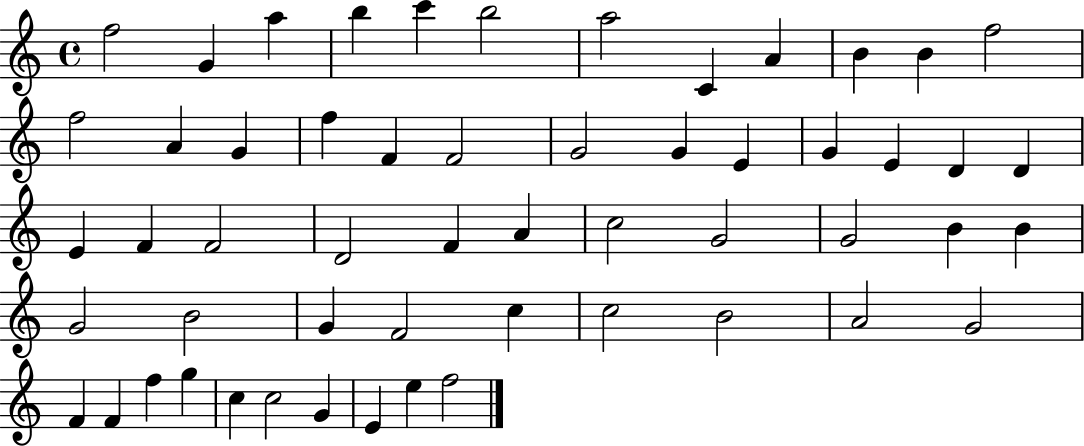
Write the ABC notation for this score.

X:1
T:
M:C
L:1/8
K:C
f4 G2 a2 | b2 c'2 b4 | a4 C2 A2 | B2 B2 f4 |
f4 A2 G2 | f2 F2 F4 | G4 G2 E2 | G2 E2 D2 D2 |
E2 F2 F4 | D4 F2 A2 | c4 G4 | G4 B2 B2 |
G4 B4 | G2 F4 c2 | c4 B4 | A4 G4 |
F2 F2 f2 g2 | c2 c4 G2 | E2 e2 f4 |]